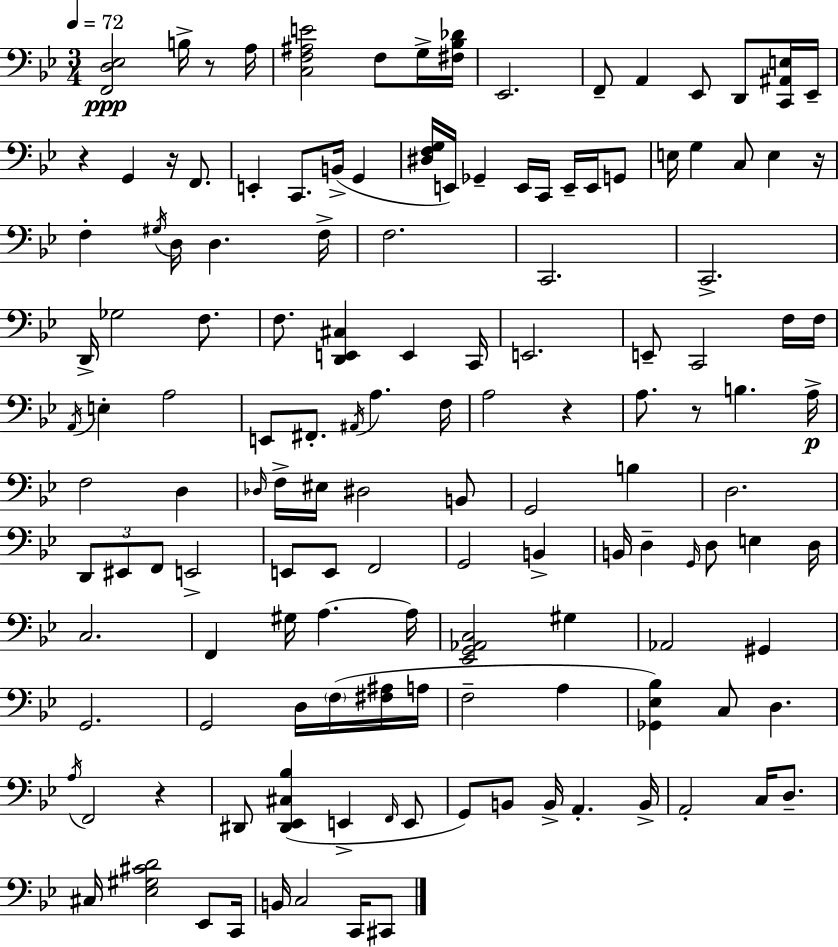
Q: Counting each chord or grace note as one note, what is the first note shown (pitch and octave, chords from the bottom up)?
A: [F2,D3,Eb3]